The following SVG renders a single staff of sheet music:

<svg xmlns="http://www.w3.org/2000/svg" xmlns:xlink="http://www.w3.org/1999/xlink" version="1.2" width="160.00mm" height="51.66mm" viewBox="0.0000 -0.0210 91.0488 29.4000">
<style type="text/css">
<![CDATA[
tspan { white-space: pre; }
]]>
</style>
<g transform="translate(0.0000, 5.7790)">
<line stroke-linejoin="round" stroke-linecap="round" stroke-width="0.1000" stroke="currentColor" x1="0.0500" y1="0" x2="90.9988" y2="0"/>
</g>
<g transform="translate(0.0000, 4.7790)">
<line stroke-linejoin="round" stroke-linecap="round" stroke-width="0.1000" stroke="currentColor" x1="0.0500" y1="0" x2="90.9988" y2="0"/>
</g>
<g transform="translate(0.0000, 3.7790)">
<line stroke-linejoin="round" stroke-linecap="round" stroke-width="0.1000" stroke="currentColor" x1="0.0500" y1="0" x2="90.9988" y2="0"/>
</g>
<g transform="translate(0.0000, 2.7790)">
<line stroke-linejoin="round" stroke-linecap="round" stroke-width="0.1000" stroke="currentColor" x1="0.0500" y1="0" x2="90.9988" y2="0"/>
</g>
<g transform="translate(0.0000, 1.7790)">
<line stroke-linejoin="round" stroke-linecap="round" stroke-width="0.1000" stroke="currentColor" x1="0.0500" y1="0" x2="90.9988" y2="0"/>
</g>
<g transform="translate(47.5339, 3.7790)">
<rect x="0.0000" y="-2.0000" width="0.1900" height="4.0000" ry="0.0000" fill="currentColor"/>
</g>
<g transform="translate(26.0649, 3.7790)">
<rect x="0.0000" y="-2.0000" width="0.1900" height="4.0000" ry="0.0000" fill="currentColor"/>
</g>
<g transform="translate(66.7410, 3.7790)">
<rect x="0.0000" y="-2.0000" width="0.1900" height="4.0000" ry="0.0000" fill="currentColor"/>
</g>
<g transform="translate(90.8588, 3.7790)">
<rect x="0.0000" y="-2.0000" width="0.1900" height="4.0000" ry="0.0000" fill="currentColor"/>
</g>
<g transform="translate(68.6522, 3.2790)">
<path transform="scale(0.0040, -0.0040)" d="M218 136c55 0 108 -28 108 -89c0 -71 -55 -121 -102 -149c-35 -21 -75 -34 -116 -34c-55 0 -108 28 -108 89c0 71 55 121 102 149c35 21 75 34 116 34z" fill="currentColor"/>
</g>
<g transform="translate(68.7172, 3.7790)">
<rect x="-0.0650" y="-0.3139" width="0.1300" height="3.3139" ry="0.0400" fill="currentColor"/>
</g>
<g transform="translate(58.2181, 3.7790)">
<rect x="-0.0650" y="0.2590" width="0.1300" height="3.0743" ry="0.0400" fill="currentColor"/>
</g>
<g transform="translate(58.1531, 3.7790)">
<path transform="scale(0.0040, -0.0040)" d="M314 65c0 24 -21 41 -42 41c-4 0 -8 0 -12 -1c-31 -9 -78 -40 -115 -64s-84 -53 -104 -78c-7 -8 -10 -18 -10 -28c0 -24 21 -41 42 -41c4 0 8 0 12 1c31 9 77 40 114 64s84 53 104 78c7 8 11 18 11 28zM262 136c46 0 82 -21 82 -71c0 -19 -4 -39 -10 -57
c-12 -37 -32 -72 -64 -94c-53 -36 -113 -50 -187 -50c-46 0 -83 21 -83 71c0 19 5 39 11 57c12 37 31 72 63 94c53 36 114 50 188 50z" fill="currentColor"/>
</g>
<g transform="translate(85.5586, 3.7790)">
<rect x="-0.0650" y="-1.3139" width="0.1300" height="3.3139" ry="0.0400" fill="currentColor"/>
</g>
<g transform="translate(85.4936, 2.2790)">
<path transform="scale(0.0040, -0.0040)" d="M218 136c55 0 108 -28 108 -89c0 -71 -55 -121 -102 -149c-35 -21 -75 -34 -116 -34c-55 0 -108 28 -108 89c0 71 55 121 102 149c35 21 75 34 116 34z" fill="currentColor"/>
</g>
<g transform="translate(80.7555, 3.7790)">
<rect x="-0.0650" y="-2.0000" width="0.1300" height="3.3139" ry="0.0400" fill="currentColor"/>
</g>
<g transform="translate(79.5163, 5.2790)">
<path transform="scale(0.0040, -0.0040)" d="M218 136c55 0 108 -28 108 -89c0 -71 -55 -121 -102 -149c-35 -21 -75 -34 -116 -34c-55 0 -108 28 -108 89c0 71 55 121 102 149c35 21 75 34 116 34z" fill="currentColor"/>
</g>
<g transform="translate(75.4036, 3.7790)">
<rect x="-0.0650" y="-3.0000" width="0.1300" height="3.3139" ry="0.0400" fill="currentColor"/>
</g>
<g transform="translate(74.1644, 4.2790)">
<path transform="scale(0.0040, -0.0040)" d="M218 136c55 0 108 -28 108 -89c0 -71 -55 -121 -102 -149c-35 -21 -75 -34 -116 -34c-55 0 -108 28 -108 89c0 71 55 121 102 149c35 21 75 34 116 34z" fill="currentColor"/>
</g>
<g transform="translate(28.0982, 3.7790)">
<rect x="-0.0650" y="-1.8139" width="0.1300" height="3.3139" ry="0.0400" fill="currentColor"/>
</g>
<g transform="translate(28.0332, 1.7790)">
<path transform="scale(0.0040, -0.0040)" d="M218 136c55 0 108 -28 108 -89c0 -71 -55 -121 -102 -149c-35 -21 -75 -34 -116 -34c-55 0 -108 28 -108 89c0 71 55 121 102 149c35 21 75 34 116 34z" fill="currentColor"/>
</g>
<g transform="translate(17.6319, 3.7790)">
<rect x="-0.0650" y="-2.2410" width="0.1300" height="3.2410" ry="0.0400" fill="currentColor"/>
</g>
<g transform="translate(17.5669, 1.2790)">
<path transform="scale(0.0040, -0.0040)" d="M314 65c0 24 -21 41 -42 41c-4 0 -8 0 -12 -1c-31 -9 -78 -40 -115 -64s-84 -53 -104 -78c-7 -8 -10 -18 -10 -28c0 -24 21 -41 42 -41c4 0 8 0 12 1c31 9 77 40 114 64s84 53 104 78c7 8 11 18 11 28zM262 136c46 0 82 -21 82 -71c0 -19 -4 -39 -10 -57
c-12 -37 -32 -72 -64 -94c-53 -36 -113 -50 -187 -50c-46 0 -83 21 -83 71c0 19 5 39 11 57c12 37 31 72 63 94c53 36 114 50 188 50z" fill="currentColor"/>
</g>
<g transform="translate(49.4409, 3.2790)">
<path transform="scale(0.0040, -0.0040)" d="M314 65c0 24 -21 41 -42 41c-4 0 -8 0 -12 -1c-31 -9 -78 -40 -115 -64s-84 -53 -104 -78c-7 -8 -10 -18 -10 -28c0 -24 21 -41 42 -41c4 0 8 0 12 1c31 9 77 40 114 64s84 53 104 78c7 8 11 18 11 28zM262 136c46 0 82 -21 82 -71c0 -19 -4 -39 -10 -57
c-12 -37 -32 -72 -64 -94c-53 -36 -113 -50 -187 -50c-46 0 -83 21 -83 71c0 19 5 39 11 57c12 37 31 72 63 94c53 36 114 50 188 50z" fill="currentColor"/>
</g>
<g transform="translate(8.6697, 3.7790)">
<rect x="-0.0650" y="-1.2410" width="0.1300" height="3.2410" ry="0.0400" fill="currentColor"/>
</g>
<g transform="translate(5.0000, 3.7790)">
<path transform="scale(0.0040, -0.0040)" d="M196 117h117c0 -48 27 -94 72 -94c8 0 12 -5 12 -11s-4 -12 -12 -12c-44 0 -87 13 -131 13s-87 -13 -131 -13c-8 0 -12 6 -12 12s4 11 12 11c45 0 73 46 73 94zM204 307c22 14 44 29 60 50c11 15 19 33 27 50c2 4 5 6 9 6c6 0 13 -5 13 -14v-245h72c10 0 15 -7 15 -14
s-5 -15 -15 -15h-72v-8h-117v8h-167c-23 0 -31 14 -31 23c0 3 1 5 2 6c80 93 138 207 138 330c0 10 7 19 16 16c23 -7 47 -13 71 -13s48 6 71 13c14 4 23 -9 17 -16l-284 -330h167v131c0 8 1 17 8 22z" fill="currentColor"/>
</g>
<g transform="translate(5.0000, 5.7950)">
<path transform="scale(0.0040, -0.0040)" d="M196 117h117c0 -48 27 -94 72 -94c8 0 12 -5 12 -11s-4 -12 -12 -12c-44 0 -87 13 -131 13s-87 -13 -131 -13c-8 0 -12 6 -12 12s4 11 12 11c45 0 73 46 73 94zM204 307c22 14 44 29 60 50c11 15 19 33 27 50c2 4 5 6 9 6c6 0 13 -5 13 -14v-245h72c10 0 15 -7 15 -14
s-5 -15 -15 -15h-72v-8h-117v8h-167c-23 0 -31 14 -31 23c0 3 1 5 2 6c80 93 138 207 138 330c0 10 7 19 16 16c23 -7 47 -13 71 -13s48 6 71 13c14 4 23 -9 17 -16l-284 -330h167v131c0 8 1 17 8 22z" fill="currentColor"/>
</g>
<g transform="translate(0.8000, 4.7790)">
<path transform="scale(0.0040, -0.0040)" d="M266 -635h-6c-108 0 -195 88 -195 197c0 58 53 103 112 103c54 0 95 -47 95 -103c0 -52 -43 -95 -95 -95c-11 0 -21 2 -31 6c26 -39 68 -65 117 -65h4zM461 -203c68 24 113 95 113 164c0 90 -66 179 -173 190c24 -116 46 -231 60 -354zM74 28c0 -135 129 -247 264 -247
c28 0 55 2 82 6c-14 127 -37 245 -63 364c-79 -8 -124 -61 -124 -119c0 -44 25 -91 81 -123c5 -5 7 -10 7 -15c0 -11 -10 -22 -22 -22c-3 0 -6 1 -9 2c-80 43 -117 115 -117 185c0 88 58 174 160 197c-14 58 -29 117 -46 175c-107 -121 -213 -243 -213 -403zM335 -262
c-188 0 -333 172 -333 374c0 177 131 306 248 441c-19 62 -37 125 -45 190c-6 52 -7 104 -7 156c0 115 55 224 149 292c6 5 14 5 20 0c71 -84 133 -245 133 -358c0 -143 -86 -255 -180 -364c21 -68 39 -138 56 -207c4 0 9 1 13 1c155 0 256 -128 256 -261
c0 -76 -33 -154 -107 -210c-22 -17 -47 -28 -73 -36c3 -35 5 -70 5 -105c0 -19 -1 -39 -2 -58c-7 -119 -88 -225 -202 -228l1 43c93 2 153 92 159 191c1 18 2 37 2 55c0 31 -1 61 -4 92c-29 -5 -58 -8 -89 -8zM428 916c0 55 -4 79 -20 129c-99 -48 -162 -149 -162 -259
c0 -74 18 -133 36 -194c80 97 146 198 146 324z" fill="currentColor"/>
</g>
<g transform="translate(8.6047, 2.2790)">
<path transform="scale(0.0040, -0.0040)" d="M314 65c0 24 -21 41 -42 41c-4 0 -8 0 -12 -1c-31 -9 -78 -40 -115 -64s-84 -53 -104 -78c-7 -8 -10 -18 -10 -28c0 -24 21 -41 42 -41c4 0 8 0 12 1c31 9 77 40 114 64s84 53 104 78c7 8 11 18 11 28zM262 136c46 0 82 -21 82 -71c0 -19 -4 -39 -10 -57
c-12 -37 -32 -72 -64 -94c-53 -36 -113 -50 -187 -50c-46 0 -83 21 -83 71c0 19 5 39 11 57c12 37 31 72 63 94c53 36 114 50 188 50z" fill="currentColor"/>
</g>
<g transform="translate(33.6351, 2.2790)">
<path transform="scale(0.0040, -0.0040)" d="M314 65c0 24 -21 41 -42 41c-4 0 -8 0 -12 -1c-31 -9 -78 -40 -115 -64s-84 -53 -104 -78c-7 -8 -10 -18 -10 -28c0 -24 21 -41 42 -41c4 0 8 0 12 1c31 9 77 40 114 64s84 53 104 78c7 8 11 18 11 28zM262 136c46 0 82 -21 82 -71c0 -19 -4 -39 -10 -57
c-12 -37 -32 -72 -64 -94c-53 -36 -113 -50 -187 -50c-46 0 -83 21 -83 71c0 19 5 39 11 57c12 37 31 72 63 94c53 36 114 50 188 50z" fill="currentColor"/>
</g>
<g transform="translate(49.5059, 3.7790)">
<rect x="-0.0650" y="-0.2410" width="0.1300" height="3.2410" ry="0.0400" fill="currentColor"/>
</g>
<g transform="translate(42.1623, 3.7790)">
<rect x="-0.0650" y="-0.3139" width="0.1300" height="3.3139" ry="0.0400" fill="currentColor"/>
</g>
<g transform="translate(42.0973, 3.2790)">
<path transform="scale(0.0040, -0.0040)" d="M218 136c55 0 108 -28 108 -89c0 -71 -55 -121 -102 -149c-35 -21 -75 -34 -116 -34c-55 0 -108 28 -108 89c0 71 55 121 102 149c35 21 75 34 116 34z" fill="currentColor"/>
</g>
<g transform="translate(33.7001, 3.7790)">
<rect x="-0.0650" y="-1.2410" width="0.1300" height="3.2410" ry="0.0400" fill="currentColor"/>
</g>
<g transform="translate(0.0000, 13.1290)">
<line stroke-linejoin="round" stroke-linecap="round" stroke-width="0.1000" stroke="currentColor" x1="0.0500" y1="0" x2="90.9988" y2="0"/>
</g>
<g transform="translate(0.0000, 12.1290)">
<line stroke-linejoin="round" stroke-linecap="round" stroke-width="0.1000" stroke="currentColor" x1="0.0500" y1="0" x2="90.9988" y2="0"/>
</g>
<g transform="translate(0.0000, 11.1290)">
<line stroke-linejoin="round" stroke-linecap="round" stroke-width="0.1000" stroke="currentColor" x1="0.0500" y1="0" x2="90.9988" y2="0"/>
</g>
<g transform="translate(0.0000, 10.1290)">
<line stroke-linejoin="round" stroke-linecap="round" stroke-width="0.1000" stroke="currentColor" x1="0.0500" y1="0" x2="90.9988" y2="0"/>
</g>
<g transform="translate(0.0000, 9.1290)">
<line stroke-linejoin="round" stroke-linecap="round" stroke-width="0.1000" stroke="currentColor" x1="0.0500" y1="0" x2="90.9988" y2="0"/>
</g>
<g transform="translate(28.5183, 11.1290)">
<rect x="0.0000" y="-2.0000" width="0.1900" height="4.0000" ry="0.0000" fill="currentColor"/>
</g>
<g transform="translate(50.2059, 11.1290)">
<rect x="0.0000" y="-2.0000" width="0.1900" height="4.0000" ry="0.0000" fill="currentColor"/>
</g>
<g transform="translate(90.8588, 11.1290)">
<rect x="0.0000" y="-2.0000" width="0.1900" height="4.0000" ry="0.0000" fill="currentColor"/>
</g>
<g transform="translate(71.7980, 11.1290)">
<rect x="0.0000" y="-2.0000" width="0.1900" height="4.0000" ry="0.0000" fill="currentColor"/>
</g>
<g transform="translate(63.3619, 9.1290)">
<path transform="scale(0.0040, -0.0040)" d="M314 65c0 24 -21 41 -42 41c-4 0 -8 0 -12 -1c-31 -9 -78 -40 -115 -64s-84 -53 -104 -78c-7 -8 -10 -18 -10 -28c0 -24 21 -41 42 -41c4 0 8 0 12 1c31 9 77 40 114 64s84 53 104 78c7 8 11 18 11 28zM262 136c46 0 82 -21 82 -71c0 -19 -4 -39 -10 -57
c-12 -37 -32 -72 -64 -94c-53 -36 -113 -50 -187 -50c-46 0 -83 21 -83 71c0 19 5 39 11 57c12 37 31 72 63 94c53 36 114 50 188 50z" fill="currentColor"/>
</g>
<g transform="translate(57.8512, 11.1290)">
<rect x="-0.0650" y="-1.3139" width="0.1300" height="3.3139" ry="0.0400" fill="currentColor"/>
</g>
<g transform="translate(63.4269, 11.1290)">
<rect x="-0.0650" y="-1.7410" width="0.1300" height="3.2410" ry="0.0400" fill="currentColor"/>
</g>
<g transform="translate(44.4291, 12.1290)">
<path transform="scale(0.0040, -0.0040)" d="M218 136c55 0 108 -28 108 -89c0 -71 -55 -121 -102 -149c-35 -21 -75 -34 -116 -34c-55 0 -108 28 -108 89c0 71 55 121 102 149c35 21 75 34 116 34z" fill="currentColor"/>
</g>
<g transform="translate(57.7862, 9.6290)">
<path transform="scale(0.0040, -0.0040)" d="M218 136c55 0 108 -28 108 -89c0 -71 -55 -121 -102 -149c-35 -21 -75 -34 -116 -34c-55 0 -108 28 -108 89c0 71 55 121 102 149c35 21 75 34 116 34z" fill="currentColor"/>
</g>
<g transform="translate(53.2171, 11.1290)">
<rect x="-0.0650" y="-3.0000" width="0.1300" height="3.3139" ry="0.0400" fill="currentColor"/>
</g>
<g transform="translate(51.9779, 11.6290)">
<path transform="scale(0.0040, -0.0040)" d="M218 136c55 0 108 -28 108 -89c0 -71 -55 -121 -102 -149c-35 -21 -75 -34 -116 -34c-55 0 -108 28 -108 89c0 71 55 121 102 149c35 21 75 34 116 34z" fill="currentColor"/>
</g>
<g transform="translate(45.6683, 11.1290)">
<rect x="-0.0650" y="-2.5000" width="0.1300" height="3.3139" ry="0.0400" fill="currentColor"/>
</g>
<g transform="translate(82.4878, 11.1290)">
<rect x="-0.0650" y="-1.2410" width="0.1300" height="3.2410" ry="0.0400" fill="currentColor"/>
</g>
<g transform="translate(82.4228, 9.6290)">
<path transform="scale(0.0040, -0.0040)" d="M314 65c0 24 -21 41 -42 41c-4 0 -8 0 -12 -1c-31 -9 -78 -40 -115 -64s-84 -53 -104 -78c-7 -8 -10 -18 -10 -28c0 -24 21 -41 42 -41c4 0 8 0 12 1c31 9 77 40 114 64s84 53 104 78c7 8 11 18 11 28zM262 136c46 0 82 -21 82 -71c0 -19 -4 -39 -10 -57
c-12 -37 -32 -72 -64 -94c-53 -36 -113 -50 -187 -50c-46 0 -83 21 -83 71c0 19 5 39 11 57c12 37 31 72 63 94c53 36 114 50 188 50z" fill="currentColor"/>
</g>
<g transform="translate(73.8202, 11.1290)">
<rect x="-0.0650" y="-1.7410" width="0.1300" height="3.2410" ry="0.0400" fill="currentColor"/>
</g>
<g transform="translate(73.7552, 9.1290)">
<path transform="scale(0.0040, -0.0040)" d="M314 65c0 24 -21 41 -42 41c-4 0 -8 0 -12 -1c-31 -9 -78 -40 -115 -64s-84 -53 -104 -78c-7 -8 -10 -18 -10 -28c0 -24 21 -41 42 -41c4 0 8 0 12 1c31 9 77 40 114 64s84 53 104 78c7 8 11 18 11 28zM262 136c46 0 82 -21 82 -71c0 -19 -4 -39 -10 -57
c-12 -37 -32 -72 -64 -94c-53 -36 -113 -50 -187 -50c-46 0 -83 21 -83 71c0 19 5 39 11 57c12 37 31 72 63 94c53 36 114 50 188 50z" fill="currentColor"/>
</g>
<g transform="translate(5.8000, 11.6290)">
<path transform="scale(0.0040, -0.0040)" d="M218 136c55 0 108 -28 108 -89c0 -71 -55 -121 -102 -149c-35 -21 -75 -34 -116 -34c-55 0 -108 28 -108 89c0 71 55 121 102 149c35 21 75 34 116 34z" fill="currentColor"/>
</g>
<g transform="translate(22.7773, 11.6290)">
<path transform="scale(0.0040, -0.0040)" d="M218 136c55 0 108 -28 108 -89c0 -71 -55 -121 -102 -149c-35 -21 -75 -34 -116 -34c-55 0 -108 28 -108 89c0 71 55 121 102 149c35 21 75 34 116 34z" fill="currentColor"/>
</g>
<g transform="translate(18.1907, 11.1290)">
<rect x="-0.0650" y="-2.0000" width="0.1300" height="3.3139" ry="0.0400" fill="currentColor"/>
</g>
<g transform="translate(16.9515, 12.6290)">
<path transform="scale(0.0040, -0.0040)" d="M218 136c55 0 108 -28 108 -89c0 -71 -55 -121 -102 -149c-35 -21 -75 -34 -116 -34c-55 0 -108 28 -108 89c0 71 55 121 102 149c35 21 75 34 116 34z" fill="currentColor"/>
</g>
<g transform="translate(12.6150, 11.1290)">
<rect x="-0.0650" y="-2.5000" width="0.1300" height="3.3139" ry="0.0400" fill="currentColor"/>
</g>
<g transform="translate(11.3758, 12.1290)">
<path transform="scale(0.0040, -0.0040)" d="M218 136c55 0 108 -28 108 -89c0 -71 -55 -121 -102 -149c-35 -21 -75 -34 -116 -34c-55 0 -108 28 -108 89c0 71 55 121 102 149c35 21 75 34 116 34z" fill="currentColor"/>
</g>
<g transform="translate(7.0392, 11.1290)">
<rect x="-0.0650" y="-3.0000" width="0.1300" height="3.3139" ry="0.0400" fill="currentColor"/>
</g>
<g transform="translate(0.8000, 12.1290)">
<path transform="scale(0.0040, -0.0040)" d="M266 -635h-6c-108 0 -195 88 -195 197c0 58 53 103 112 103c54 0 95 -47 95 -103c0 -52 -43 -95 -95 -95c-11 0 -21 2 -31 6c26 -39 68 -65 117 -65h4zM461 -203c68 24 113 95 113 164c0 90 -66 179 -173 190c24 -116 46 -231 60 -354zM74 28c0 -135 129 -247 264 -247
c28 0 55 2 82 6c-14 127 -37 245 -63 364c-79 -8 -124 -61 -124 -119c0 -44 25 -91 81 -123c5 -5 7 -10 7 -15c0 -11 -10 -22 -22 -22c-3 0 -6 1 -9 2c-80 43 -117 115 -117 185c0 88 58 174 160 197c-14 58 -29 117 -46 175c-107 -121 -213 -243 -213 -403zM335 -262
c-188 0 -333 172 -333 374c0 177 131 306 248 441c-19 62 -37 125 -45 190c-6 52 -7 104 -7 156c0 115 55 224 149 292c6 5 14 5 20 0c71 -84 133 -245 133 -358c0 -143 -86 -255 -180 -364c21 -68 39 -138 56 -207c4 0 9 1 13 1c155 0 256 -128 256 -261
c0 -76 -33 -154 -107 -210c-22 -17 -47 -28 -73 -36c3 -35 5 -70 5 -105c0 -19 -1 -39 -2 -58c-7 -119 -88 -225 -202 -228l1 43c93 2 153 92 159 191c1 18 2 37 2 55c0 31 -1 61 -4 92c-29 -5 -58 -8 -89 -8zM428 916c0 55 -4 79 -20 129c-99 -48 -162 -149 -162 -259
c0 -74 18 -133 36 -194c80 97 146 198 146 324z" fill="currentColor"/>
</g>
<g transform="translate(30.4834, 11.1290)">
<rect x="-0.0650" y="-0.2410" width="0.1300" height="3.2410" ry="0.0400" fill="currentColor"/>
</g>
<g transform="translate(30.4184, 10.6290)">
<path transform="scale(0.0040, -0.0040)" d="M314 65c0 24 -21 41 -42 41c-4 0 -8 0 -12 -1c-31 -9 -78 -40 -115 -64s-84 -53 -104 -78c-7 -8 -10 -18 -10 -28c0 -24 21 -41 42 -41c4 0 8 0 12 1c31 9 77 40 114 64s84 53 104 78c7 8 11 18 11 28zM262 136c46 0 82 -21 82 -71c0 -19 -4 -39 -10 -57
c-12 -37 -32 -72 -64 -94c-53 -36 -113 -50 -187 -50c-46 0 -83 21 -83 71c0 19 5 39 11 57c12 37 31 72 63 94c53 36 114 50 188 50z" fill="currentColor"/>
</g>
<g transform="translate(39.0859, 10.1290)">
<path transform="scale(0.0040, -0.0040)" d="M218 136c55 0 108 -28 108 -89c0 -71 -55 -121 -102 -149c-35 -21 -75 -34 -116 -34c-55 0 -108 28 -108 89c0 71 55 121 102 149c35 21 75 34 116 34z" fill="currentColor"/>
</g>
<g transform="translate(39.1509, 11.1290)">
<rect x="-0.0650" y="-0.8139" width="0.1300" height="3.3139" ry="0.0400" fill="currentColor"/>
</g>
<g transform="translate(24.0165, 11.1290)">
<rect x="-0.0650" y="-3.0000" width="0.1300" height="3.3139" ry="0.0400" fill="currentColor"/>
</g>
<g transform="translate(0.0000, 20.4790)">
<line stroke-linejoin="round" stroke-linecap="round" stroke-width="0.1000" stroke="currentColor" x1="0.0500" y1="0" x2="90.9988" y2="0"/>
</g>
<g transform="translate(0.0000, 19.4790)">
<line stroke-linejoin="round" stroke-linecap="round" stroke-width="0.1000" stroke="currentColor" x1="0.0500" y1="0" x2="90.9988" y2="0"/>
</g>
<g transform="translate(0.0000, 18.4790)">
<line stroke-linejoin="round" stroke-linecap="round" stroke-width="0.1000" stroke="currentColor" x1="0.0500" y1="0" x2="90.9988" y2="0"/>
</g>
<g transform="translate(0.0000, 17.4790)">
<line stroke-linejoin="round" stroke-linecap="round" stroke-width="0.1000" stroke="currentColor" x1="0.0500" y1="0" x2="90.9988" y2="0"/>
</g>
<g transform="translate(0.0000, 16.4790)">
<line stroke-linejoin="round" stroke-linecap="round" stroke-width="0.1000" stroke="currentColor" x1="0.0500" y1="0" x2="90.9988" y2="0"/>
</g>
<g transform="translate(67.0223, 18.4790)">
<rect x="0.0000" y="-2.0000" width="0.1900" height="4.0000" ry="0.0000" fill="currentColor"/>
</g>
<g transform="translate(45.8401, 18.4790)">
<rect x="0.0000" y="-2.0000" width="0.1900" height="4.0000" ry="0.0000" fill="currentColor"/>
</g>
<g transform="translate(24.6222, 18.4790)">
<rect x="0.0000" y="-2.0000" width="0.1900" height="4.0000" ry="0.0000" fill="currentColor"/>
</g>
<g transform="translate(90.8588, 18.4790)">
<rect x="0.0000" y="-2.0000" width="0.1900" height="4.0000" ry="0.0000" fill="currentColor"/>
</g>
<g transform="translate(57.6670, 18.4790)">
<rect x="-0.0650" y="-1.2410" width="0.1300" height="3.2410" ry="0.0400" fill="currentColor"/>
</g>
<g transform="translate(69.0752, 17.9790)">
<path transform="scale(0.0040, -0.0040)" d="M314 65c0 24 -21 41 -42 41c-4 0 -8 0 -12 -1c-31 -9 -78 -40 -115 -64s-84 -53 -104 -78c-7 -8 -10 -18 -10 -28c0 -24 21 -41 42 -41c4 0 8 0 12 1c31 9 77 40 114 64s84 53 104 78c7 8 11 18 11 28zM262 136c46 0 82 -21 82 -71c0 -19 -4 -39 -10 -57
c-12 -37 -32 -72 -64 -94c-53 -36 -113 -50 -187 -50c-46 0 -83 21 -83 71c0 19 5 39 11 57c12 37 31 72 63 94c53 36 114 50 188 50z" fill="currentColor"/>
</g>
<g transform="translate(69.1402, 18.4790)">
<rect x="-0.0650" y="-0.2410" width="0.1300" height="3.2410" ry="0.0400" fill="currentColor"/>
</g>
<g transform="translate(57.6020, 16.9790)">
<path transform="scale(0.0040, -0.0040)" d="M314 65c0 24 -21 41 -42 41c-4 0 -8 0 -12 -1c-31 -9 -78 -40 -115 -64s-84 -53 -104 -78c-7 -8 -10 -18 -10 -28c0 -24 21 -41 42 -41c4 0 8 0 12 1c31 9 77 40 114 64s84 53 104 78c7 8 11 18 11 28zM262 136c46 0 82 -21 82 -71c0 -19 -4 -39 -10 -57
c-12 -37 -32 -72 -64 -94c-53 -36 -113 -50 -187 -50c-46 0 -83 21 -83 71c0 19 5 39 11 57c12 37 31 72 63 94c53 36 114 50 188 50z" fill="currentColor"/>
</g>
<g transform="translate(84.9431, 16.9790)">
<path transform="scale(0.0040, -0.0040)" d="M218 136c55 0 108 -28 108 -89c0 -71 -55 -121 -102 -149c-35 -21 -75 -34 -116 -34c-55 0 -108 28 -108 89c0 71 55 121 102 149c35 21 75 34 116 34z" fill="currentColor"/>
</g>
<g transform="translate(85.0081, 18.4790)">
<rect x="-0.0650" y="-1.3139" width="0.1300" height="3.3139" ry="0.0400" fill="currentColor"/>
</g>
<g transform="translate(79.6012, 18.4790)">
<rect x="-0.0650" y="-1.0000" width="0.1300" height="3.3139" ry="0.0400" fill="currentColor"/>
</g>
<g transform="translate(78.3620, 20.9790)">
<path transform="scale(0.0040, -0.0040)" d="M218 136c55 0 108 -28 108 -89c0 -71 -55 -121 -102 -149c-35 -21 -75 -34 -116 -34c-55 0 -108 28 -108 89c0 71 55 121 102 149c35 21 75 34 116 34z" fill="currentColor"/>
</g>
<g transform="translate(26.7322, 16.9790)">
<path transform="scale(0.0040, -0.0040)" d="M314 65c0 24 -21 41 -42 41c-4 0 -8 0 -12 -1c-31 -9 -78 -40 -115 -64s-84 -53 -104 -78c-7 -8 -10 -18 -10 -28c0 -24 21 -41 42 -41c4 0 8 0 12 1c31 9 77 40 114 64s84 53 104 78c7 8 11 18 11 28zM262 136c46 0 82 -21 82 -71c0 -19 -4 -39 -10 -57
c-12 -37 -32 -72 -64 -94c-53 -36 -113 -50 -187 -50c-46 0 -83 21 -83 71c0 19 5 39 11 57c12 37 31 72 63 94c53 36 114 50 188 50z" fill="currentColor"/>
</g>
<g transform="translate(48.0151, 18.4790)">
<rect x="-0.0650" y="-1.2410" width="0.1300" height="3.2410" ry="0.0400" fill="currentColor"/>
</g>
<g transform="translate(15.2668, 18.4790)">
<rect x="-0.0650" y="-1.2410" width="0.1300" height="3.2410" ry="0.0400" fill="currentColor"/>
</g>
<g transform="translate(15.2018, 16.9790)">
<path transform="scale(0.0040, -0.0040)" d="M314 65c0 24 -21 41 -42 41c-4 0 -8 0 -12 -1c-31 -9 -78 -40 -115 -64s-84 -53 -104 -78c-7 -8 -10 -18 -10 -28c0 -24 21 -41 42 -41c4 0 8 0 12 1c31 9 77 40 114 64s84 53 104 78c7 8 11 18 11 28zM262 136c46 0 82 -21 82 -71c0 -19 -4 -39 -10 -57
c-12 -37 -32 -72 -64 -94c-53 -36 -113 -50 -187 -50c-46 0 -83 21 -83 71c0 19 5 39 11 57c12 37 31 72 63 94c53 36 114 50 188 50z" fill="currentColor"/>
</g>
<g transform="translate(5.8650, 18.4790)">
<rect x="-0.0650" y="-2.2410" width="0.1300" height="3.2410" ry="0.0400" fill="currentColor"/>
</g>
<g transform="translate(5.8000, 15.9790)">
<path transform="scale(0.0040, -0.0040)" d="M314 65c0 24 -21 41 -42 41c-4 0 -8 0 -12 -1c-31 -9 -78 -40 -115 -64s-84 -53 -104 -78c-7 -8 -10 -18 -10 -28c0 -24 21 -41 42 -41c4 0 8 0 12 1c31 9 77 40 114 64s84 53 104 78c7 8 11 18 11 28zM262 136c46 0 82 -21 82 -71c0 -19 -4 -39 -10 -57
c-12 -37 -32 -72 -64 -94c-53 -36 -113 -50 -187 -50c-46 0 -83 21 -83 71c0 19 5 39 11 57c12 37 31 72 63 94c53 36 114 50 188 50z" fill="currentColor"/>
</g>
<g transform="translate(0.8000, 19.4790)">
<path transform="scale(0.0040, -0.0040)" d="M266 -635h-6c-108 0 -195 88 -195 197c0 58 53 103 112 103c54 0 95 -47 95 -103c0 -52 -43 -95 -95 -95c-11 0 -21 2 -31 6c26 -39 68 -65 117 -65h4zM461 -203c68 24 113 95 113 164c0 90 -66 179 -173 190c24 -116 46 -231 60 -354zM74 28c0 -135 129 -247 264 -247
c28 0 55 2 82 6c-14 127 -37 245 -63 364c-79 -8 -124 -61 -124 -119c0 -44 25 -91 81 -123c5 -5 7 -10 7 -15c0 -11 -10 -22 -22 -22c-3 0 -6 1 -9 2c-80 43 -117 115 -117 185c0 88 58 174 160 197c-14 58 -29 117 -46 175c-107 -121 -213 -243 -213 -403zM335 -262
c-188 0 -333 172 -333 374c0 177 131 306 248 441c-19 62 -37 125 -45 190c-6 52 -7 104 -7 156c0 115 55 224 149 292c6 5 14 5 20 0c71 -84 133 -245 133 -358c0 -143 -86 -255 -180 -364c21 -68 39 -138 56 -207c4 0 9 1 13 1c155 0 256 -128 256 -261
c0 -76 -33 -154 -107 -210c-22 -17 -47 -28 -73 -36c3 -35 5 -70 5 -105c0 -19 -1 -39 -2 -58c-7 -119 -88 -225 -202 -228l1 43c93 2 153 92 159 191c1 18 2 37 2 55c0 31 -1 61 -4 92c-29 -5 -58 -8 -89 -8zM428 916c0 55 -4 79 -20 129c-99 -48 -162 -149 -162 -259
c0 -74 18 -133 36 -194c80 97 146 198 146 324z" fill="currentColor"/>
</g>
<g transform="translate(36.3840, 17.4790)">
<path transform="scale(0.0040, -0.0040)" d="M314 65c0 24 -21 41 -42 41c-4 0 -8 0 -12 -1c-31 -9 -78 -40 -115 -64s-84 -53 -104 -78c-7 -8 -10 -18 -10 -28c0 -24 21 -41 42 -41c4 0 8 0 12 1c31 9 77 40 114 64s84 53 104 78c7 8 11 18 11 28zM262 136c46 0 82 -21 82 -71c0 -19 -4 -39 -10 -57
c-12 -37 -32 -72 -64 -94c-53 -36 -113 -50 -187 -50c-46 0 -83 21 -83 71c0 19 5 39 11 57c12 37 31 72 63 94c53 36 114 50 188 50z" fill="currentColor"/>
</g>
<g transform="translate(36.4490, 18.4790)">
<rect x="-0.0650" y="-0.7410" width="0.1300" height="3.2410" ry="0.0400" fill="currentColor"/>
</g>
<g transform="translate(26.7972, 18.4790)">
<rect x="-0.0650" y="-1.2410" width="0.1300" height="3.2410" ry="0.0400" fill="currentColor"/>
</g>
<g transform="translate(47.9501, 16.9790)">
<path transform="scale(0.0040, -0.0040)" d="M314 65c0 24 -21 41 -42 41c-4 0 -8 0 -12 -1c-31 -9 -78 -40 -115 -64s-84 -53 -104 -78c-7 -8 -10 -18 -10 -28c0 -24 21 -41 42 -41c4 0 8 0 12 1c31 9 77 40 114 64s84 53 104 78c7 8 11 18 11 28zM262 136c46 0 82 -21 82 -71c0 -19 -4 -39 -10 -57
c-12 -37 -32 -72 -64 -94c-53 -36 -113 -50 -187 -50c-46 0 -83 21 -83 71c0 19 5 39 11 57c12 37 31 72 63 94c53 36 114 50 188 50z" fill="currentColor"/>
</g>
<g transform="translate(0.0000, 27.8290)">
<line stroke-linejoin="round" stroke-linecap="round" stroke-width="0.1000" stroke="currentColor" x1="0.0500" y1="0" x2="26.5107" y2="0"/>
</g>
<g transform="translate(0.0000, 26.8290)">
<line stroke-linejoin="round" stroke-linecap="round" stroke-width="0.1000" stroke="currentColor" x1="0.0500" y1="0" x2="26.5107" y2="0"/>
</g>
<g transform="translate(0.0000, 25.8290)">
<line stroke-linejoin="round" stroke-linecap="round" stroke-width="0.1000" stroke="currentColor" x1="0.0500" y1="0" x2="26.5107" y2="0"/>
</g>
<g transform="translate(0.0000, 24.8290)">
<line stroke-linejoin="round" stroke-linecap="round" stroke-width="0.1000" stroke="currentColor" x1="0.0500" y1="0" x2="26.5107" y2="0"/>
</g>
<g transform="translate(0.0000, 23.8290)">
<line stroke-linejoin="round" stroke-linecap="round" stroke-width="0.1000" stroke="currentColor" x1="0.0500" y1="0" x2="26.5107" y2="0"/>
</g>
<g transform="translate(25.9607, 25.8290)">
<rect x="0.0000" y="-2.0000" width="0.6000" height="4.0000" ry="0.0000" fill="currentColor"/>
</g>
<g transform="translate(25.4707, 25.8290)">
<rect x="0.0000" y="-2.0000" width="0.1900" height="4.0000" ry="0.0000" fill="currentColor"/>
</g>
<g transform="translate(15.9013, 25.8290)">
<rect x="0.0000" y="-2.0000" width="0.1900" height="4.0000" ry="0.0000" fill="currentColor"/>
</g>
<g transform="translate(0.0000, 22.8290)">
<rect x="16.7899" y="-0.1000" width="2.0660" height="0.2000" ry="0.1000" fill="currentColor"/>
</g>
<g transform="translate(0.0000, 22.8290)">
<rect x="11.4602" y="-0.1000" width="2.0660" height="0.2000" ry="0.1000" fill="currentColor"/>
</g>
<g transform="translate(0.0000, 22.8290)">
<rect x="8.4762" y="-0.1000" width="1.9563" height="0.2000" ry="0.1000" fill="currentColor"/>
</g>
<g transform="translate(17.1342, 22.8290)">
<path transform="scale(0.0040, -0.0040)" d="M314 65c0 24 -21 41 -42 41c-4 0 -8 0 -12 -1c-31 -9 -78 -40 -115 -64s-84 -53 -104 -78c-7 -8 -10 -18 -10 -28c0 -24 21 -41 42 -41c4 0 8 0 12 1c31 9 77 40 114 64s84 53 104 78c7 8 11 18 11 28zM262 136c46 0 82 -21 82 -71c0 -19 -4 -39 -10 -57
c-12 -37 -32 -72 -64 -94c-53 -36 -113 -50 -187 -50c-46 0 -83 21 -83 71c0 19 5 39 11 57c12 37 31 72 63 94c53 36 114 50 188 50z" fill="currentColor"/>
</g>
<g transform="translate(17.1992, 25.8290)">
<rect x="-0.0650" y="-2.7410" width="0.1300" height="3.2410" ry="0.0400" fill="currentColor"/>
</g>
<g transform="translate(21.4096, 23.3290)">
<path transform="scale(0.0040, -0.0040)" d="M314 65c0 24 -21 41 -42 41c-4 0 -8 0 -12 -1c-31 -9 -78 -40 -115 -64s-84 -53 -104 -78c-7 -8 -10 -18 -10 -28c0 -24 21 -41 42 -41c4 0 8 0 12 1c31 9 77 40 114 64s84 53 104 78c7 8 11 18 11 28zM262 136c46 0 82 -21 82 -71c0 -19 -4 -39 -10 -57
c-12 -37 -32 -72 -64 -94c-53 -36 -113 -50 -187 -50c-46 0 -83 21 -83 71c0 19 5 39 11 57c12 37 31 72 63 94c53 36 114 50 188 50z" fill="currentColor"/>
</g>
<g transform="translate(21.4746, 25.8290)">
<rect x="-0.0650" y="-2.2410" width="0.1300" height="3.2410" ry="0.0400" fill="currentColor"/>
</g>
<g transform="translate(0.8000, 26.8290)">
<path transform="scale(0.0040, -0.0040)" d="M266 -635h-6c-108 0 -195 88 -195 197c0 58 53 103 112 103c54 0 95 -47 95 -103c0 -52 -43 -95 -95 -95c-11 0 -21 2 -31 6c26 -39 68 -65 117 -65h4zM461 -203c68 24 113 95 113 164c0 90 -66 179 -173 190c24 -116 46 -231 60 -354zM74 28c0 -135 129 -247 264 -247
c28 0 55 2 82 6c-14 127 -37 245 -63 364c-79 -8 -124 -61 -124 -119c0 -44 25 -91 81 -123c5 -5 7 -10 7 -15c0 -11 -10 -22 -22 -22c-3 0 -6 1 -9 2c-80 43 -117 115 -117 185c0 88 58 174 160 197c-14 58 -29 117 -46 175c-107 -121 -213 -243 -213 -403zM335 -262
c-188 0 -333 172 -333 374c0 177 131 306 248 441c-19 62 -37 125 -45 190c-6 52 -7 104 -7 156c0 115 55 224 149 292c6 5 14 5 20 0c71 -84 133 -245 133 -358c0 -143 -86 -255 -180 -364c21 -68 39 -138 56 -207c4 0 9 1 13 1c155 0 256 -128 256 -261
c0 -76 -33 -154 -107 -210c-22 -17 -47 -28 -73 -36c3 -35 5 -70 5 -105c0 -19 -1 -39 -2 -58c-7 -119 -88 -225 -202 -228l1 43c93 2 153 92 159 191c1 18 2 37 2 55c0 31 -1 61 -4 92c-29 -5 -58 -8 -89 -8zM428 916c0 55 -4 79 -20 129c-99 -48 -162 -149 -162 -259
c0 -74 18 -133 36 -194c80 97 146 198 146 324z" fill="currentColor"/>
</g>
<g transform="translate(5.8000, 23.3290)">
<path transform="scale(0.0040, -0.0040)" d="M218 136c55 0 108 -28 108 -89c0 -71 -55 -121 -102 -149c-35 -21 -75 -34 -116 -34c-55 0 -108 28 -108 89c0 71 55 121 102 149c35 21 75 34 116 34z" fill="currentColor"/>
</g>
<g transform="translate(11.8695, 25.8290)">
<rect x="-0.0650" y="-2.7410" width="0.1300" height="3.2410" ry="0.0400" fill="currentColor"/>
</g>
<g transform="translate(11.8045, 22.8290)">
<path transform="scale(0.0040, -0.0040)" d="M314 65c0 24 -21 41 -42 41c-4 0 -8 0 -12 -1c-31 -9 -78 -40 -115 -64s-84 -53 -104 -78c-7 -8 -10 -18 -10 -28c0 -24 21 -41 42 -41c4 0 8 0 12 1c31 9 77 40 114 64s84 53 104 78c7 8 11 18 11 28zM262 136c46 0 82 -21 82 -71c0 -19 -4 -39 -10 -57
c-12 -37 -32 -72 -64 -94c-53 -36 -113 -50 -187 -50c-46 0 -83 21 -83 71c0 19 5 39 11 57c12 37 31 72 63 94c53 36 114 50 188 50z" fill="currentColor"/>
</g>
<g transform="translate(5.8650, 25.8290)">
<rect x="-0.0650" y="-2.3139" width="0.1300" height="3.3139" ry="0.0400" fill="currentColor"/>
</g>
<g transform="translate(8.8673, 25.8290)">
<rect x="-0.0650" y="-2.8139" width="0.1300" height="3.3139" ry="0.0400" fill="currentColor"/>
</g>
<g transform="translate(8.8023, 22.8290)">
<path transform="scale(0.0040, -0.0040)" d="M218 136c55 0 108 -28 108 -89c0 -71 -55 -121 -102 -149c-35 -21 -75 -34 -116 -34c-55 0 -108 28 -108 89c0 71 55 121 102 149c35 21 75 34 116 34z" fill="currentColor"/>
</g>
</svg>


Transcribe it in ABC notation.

X:1
T:
M:4/4
L:1/8
K:C
e4 g4 | f2 e4 c2 | c4 B4 | c2 A2 F2 e2 |
A2 G2 F2 A2 | c4 d2 G2 | A2 e2 f4 | f4 e4 |
g4 e4 | e4 d4 | e4 e4 | c4 D2 e2 |
g2 a2 a4 | a4 g4 |]